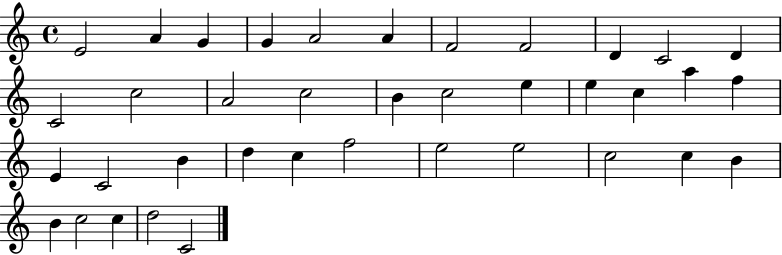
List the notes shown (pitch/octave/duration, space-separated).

E4/h A4/q G4/q G4/q A4/h A4/q F4/h F4/h D4/q C4/h D4/q C4/h C5/h A4/h C5/h B4/q C5/h E5/q E5/q C5/q A5/q F5/q E4/q C4/h B4/q D5/q C5/q F5/h E5/h E5/h C5/h C5/q B4/q B4/q C5/h C5/q D5/h C4/h